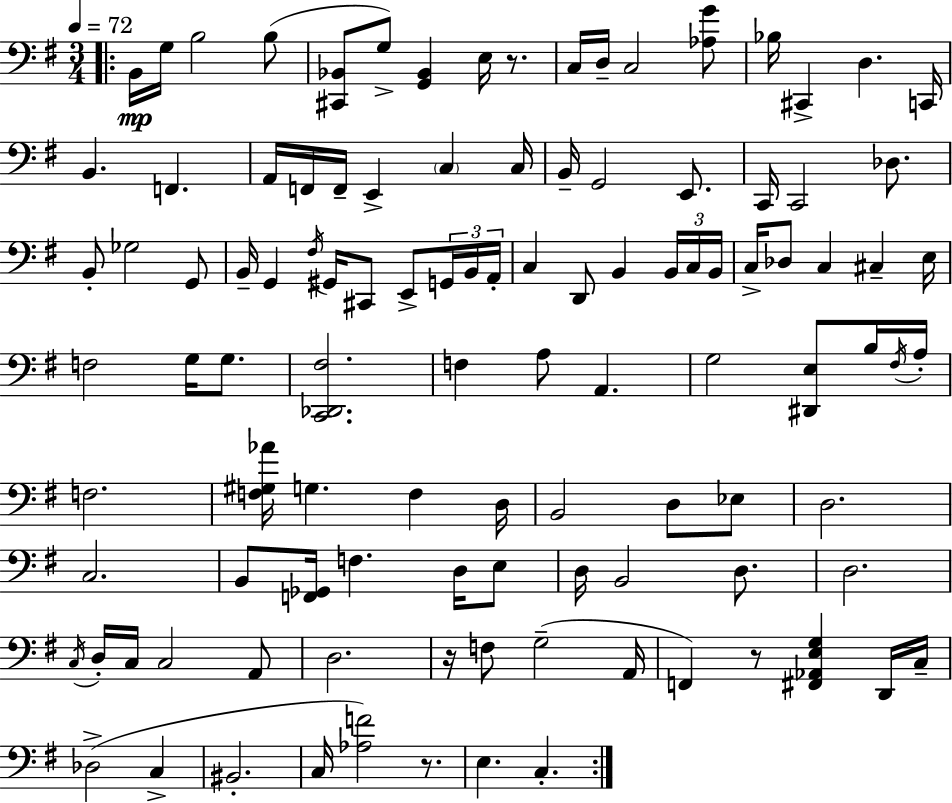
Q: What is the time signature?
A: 3/4